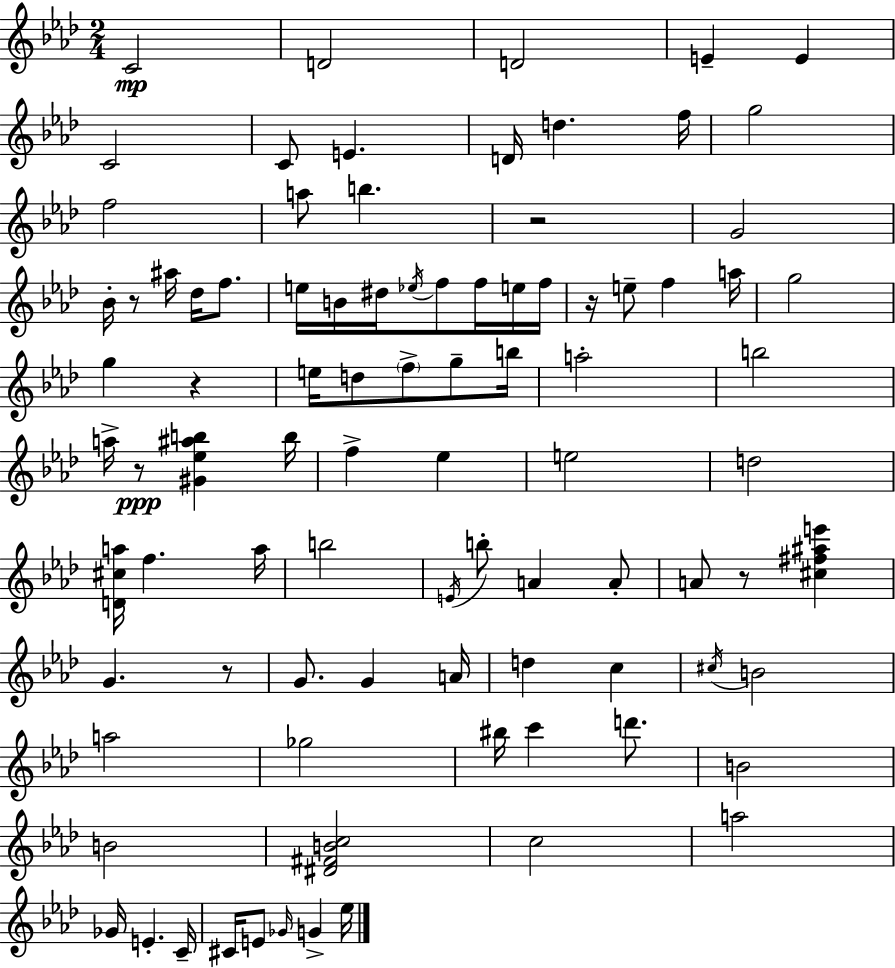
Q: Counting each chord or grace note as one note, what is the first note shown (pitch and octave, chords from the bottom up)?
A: C4